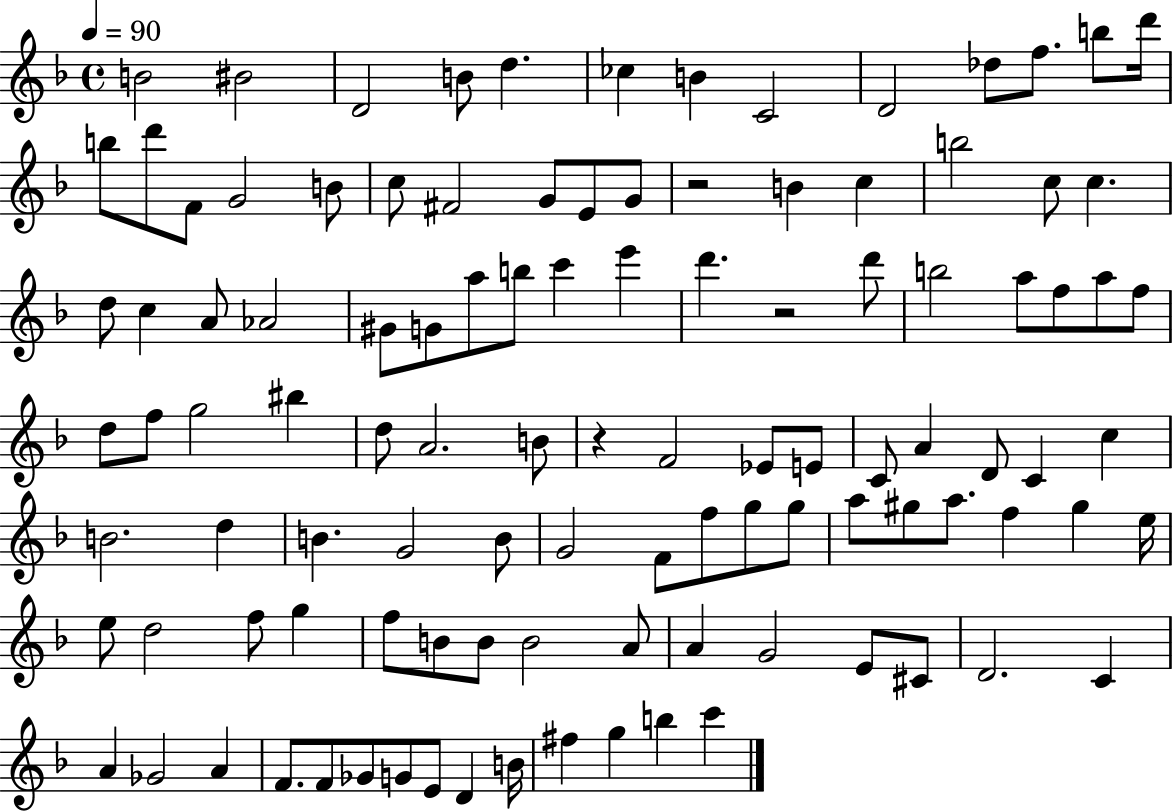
B4/h B#4/h D4/h B4/e D5/q. Cb5/q B4/q C4/h D4/h Db5/e F5/e. B5/e D6/s B5/e D6/e F4/e G4/h B4/e C5/e F#4/h G4/e E4/e G4/e R/h B4/q C5/q B5/h C5/e C5/q. D5/e C5/q A4/e Ab4/h G#4/e G4/e A5/e B5/e C6/q E6/q D6/q. R/h D6/e B5/h A5/e F5/e A5/e F5/e D5/e F5/e G5/h B#5/q D5/e A4/h. B4/e R/q F4/h Eb4/e E4/e C4/e A4/q D4/e C4/q C5/q B4/h. D5/q B4/q. G4/h B4/e G4/h F4/e F5/e G5/e G5/e A5/e G#5/e A5/e. F5/q G#5/q E5/s E5/e D5/h F5/e G5/q F5/e B4/e B4/e B4/h A4/e A4/q G4/h E4/e C#4/e D4/h. C4/q A4/q Gb4/h A4/q F4/e. F4/e Gb4/e G4/e E4/e D4/q B4/s F#5/q G5/q B5/q C6/q